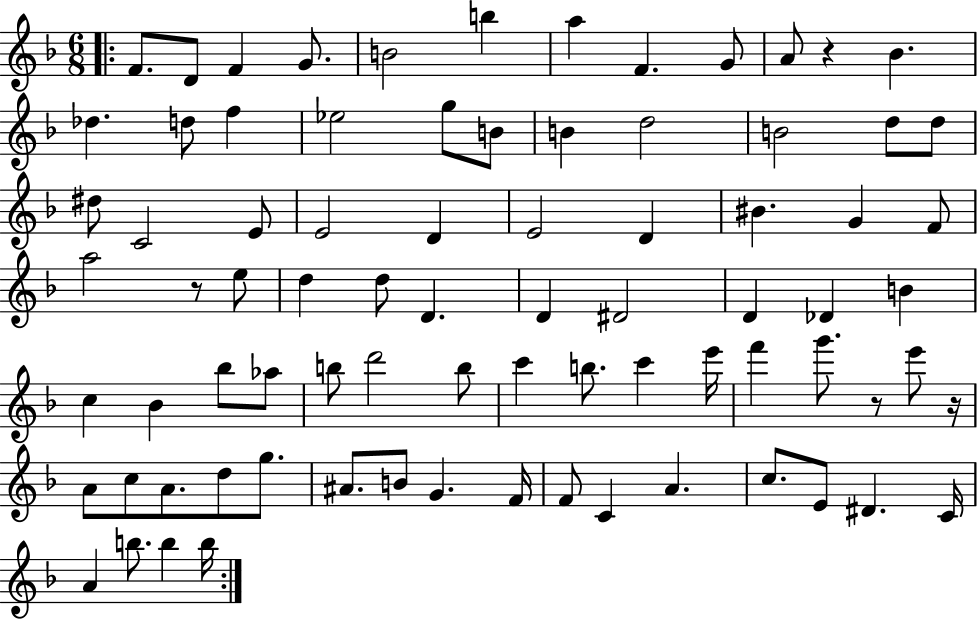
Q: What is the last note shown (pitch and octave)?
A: B5